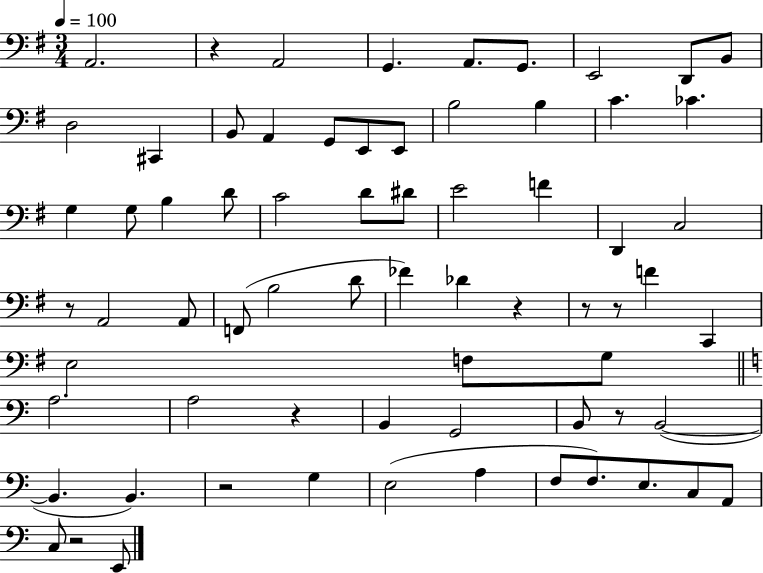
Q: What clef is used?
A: bass